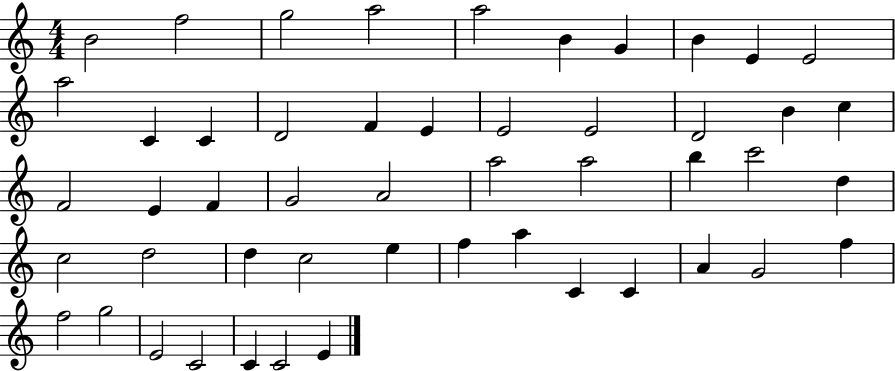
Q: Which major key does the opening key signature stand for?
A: C major